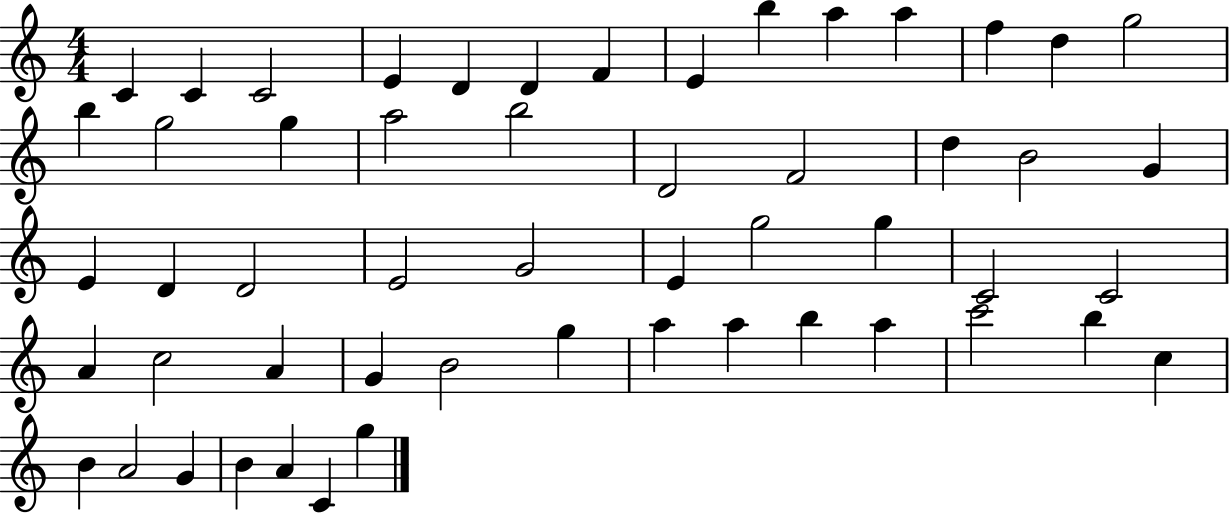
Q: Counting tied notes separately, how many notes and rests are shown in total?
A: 54